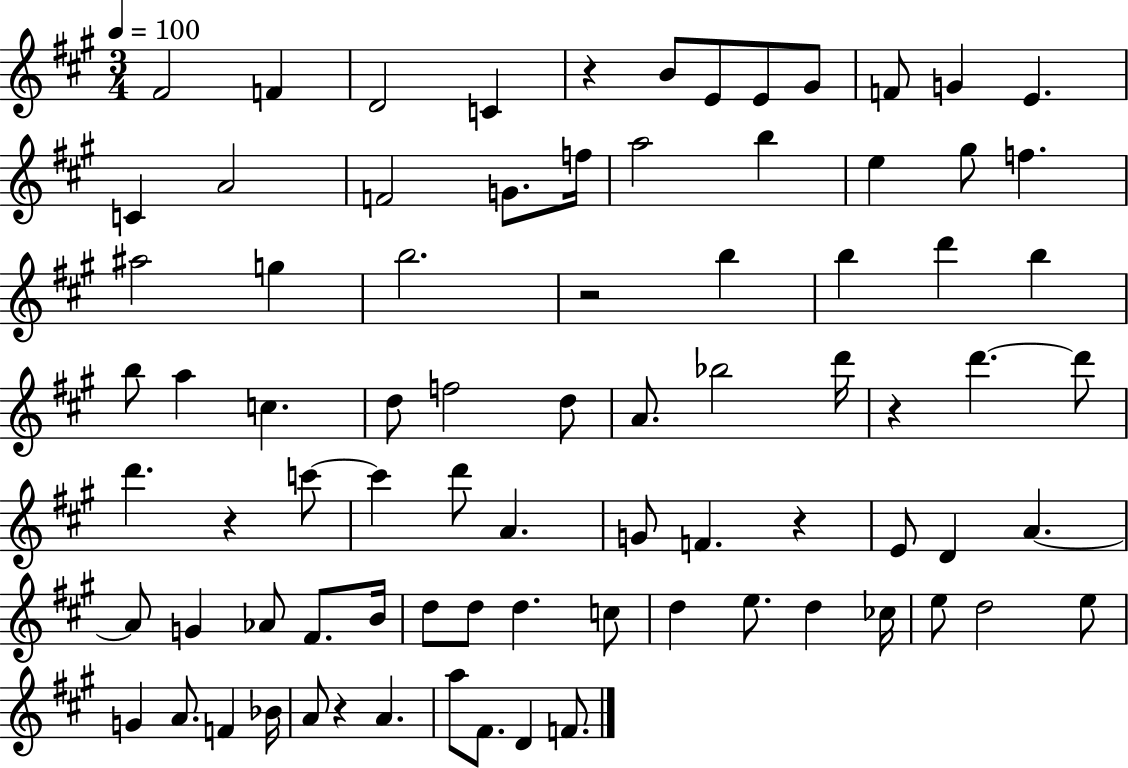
F#4/h F4/q D4/h C4/q R/q B4/e E4/e E4/e G#4/e F4/e G4/q E4/q. C4/q A4/h F4/h G4/e. F5/s A5/h B5/q E5/q G#5/e F5/q. A#5/h G5/q B5/h. R/h B5/q B5/q D6/q B5/q B5/e A5/q C5/q. D5/e F5/h D5/e A4/e. Bb5/h D6/s R/q D6/q. D6/e D6/q. R/q C6/e C6/q D6/e A4/q. G4/e F4/q. R/q E4/e D4/q A4/q. A4/e G4/q Ab4/e F#4/e. B4/s D5/e D5/e D5/q. C5/e D5/q E5/e. D5/q Cb5/s E5/e D5/h E5/e G4/q A4/e. F4/q Bb4/s A4/e R/q A4/q. A5/e F#4/e. D4/q F4/e.